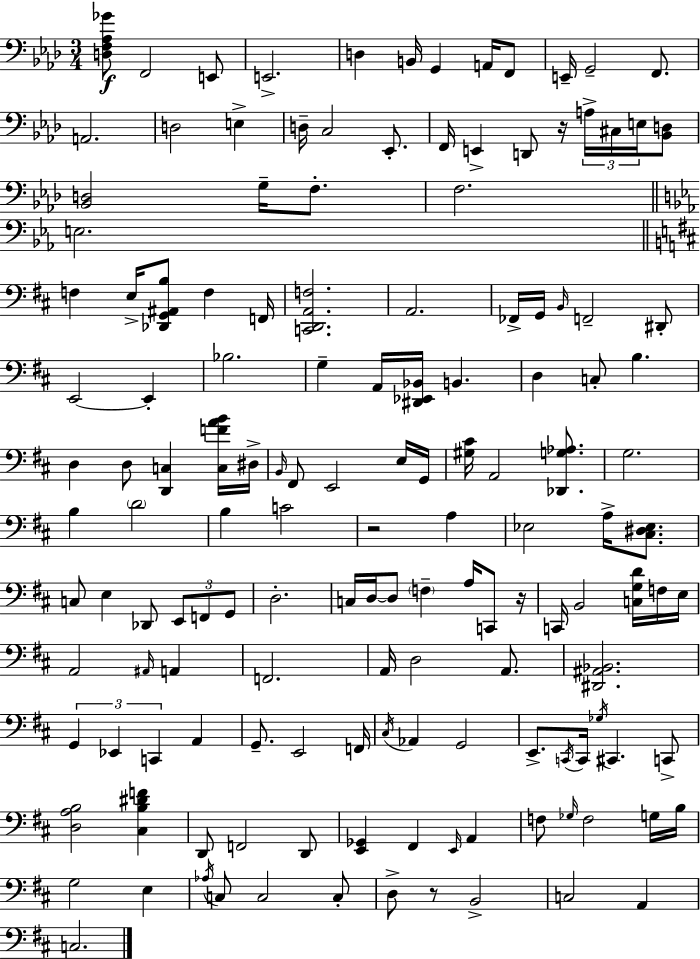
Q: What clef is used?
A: bass